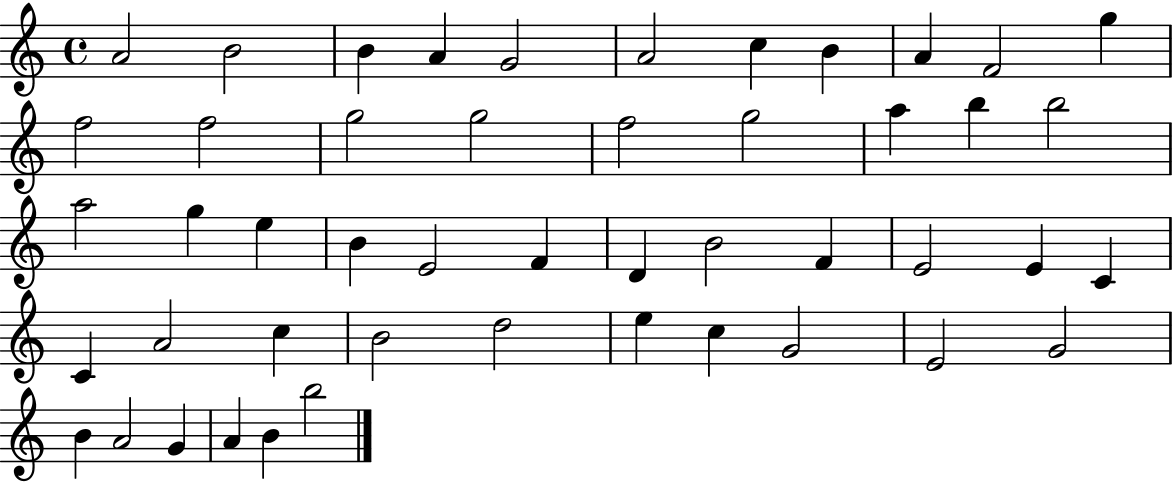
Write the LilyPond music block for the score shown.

{
  \clef treble
  \time 4/4
  \defaultTimeSignature
  \key c \major
  a'2 b'2 | b'4 a'4 g'2 | a'2 c''4 b'4 | a'4 f'2 g''4 | \break f''2 f''2 | g''2 g''2 | f''2 g''2 | a''4 b''4 b''2 | \break a''2 g''4 e''4 | b'4 e'2 f'4 | d'4 b'2 f'4 | e'2 e'4 c'4 | \break c'4 a'2 c''4 | b'2 d''2 | e''4 c''4 g'2 | e'2 g'2 | \break b'4 a'2 g'4 | a'4 b'4 b''2 | \bar "|."
}